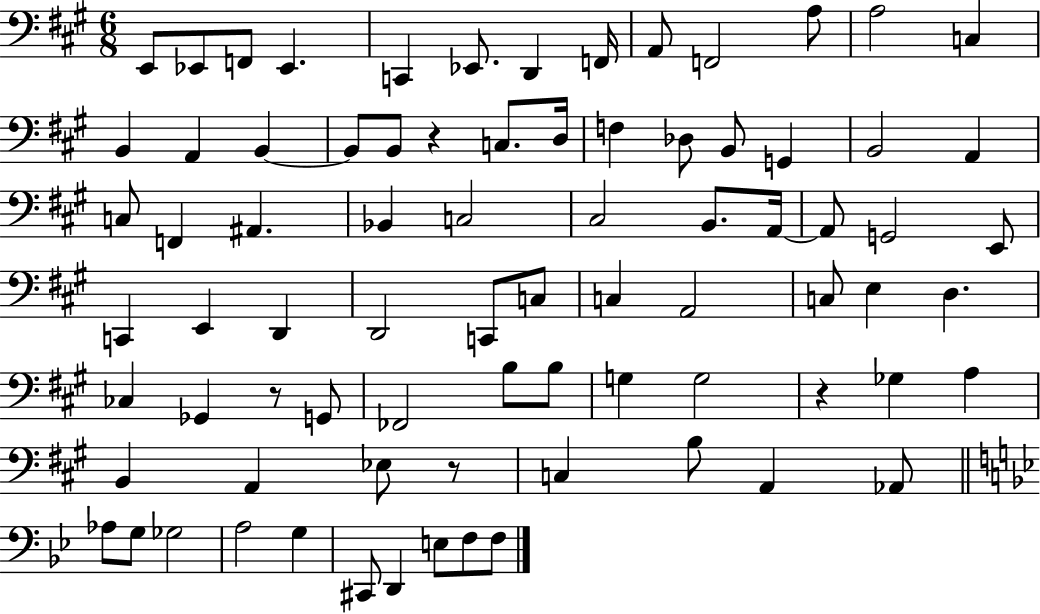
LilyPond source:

{
  \clef bass
  \numericTimeSignature
  \time 6/8
  \key a \major
  e,8 ees,8 f,8 ees,4. | c,4 ees,8. d,4 f,16 | a,8 f,2 a8 | a2 c4 | \break b,4 a,4 b,4~ | b,8 b,8 r4 c8. d16 | f4 des8 b,8 g,4 | b,2 a,4 | \break c8 f,4 ais,4. | bes,4 c2 | cis2 b,8. a,16~ | a,8 g,2 e,8 | \break c,4 e,4 d,4 | d,2 c,8 c8 | c4 a,2 | c8 e4 d4. | \break ces4 ges,4 r8 g,8 | fes,2 b8 b8 | g4 g2 | r4 ges4 a4 | \break b,4 a,4 ees8 r8 | c4 b8 a,4 aes,8 | \bar "||" \break \key bes \major aes8 g8 ges2 | a2 g4 | cis,8 d,4 e8 f8 f8 | \bar "|."
}